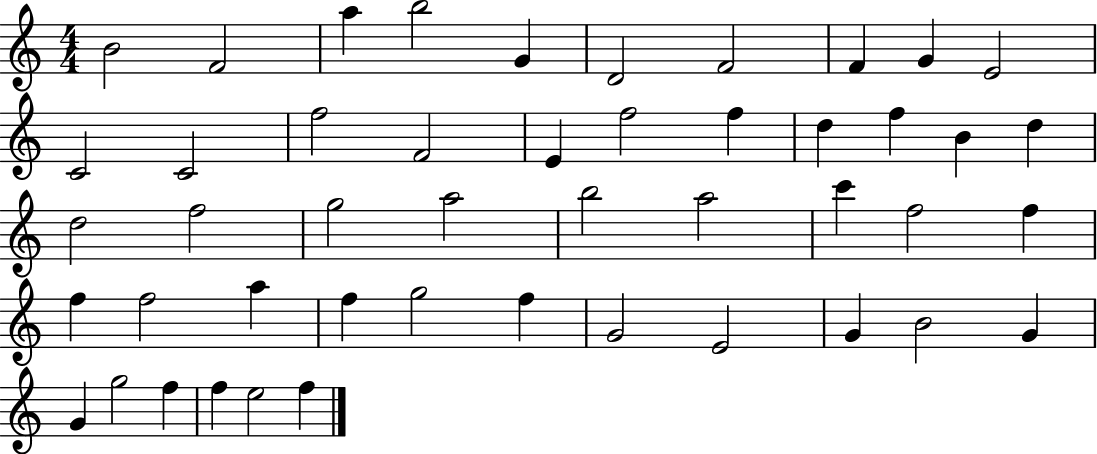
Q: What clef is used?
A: treble